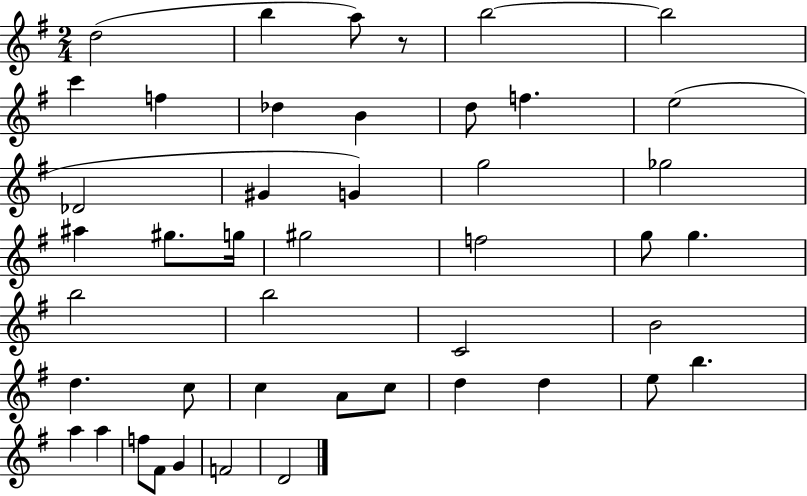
{
  \clef treble
  \numericTimeSignature
  \time 2/4
  \key g \major
  d''2( | b''4 a''8) r8 | b''2~ | b''2 | \break c'''4 f''4 | des''4 b'4 | d''8 f''4. | e''2( | \break des'2 | gis'4 g'4) | g''2 | ges''2 | \break ais''4 gis''8. g''16 | gis''2 | f''2 | g''8 g''4. | \break b''2 | b''2 | c'2 | b'2 | \break d''4. c''8 | c''4 a'8 c''8 | d''4 d''4 | e''8 b''4. | \break a''4 a''4 | f''8 fis'8 g'4 | f'2 | d'2 | \break \bar "|."
}